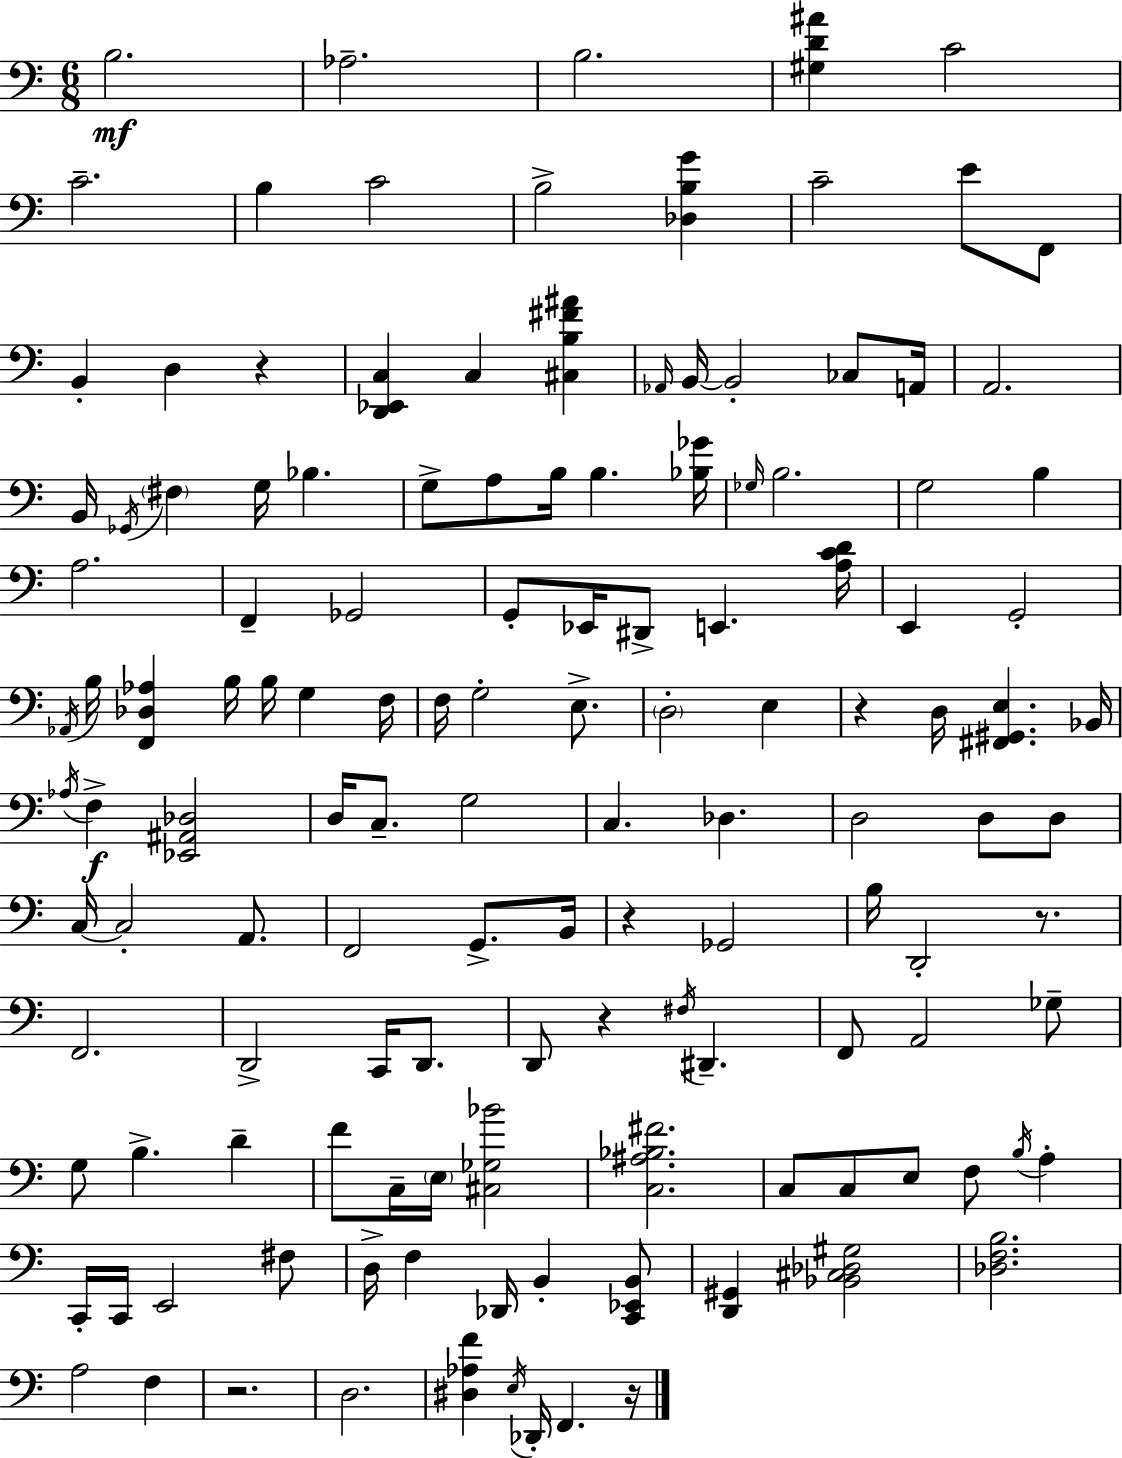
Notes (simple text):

B3/h. Ab3/h. B3/h. [G#3,D4,A#4]/q C4/h C4/h. B3/q C4/h B3/h [Db3,B3,G4]/q C4/h E4/e F2/e B2/q D3/q R/q [D2,Eb2,C3]/q C3/q [C#3,B3,F#4,A#4]/q {Ab2/s} B2/s B2/h Cb3/e A2/s A2/h. B2/s {Gb2/s} F#3/q G3/s Bb3/q. G3/e A3/e B3/s B3/q. [Bb3,Gb4]/s {Gb3/s} B3/h. G3/h B3/q A3/h. F2/q Gb2/h G2/e Eb2/s D#2/e E2/q. [A3,C4,D4]/s E2/q G2/h {Ab2/s} B3/s [F2,Db3,Ab3]/q B3/s B3/s G3/q F3/s F3/s G3/h E3/e. D3/h E3/q R/q D3/s [F#2,G#2,E3]/q. Bb2/s {Ab3/s} F3/q [Eb2,A#2,Db3]/h D3/s C3/e. G3/h C3/q. Db3/q. D3/h D3/e D3/e C3/s C3/h A2/e. F2/h G2/e. B2/s R/q Gb2/h B3/s D2/h R/e. F2/h. D2/h C2/s D2/e. D2/e R/q {F#3/s} D#2/q. F2/e A2/h Gb3/e G3/e B3/q. D4/q F4/e C3/s E3/s [C#3,Gb3,Bb4]/h [C3,A#3,Bb3,F#4]/h. C3/e C3/e E3/e F3/e {B3/s} A3/q C2/s C2/s E2/h F#3/e D3/s F3/q Db2/s B2/q [C2,Eb2,B2]/e [D2,G#2]/q [Bb2,C#3,Db3,G#3]/h [Db3,F3,B3]/h. A3/h F3/q R/h. D3/h. [D#3,Ab3,F4]/q {E3/s} Db2/s F2/q. R/s